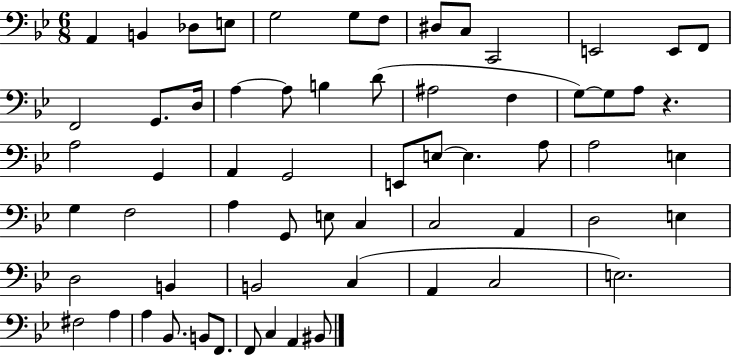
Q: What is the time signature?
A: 6/8